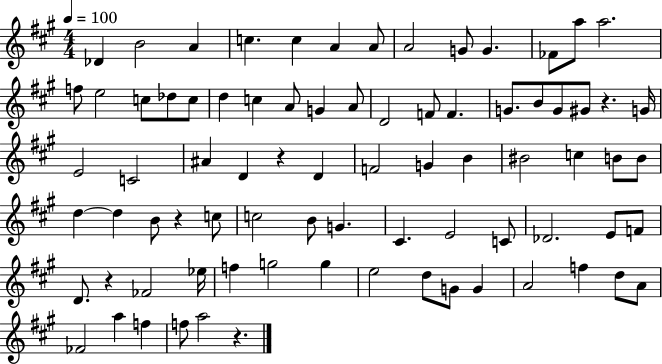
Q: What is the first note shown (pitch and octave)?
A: Db4